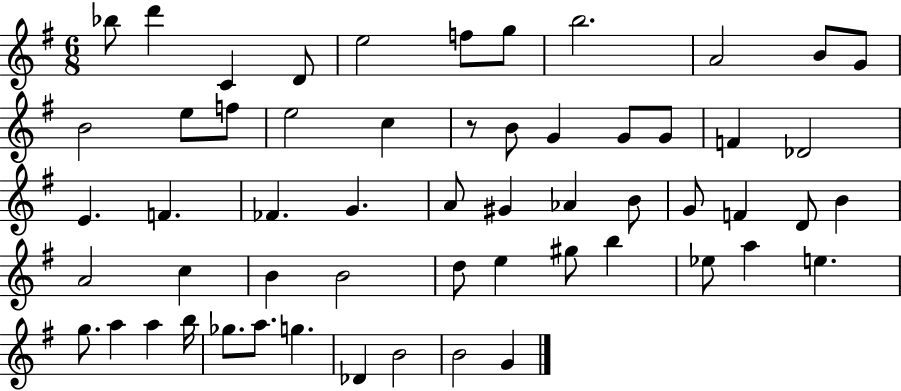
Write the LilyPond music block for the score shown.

{
  \clef treble
  \numericTimeSignature
  \time 6/8
  \key g \major
  bes''8 d'''4 c'4 d'8 | e''2 f''8 g''8 | b''2. | a'2 b'8 g'8 | \break b'2 e''8 f''8 | e''2 c''4 | r8 b'8 g'4 g'8 g'8 | f'4 des'2 | \break e'4. f'4. | fes'4. g'4. | a'8 gis'4 aes'4 b'8 | g'8 f'4 d'8 b'4 | \break a'2 c''4 | b'4 b'2 | d''8 e''4 gis''8 b''4 | ees''8 a''4 e''4. | \break g''8. a''4 a''4 b''16 | ges''8. a''8. g''4. | des'4 b'2 | b'2 g'4 | \break \bar "|."
}